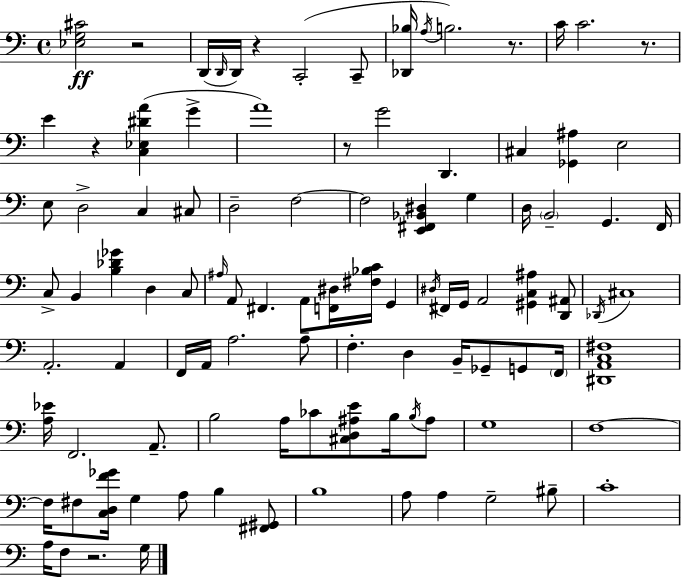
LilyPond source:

{
  \clef bass
  \time 4/4
  \defaultTimeSignature
  \key c \major
  <ees g cis'>2\ff r2 | d,16( \grace { d,16 } d,16) r4 c,2-.( c,8-- | <des, bes>16 \acciaccatura { a16 } b2.) r8. | c'16 c'2. r8. | \break e'4 r4 <c ees dis' a'>4( g'4-> | a'1) | r8 g'2 d,4. | cis4 <ges, ais>4 e2 | \break e8 d2-> c4 cis8 | d2-- f2~ | f2 <e, fis, bes, dis>4 g4 | d16 \parenthesize b,2-- g,4. f,16 | \break c8-> b,4 <b des' ges'>4 d4 c8 | \grace { ais16 } a,8 fis,4. a,8 <f, dis>16 <fis bes c'>16 g,4 | \acciaccatura { dis16 } fis,16 g,16 a,2 <gis, c ais>4 <d, ais,>8 | \acciaccatura { des,16 } cis1 | \break a,2.-. a,4 | f,16 a,16 a2. a8-- | f4.-. d4 b,16-- ges,8-- g,8 \parenthesize f,16 | <dis, a, c fis>1 | \break <a ees'>16 f,2. a,8.-- | b2 a16 ces'8 <cis d ais e'>8 b16 \acciaccatura { b16 } ais8 | g1 | f1~ | \break f16 fis8 <c d f' ges'>16 g4 a8 b4 <fis, gis,>8 | b1 | a8 a4 g2-- bis8-- | c'1-. | \break a16 f8 r2. g16 | \bar "|."
}